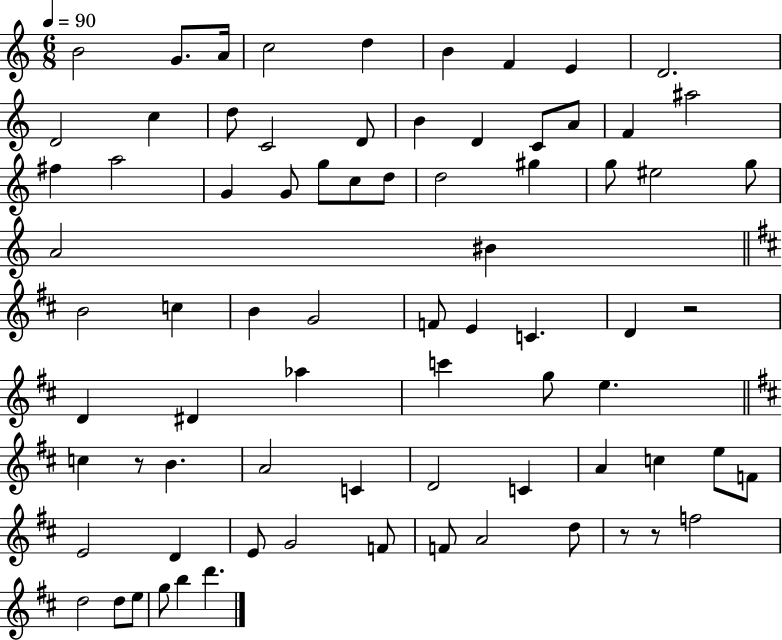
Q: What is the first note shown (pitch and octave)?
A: B4